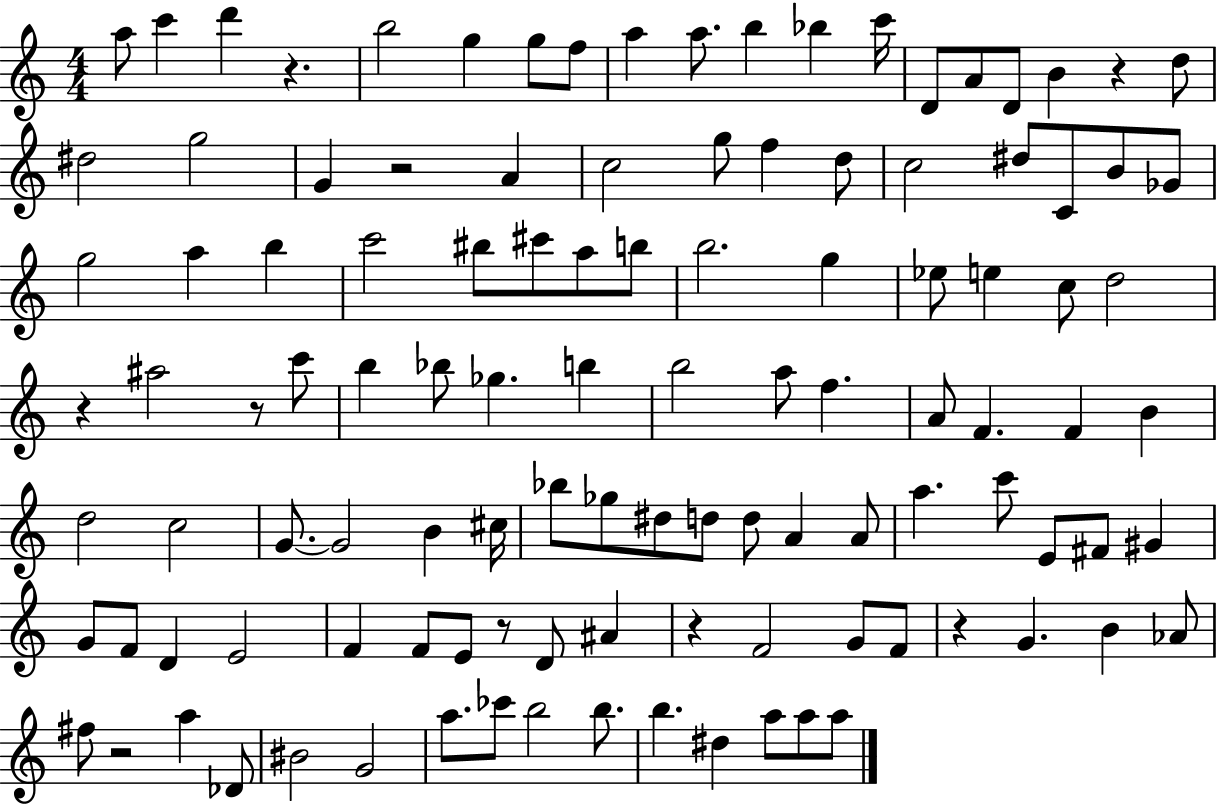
X:1
T:
M:4/4
L:1/8
K:C
a c'2 d'2 z3 | b4 g2 g f | a2 a3/2 b2 _b2 c'/2 | D A D B2 z2 d |
^d4 g4 | G2 z4 A2 | c4 g f2 d | c4 ^d C B _G |
g4 a2 b2 | c'4 ^b ^c' a =b | b6 g2 | _e =e2 c d4 |
z2 ^a4 z c' | b2 _b _g3 =b2 | b4 a f3 | A F3 F2 B2 |
d4 c4 | G3/2- G4 B2 ^c/2 | _b _g ^d =d =d A2 A | a3 c' E ^F ^G2 |
G F D2 E4 | F2 F E z D ^A2 | z2 F4 G F | z2 G3 B2 _A |
^f z4 a2 _D | ^B4 G4 | a3/2 _c' b4 b3/2 | b3 ^d2 a a a |]